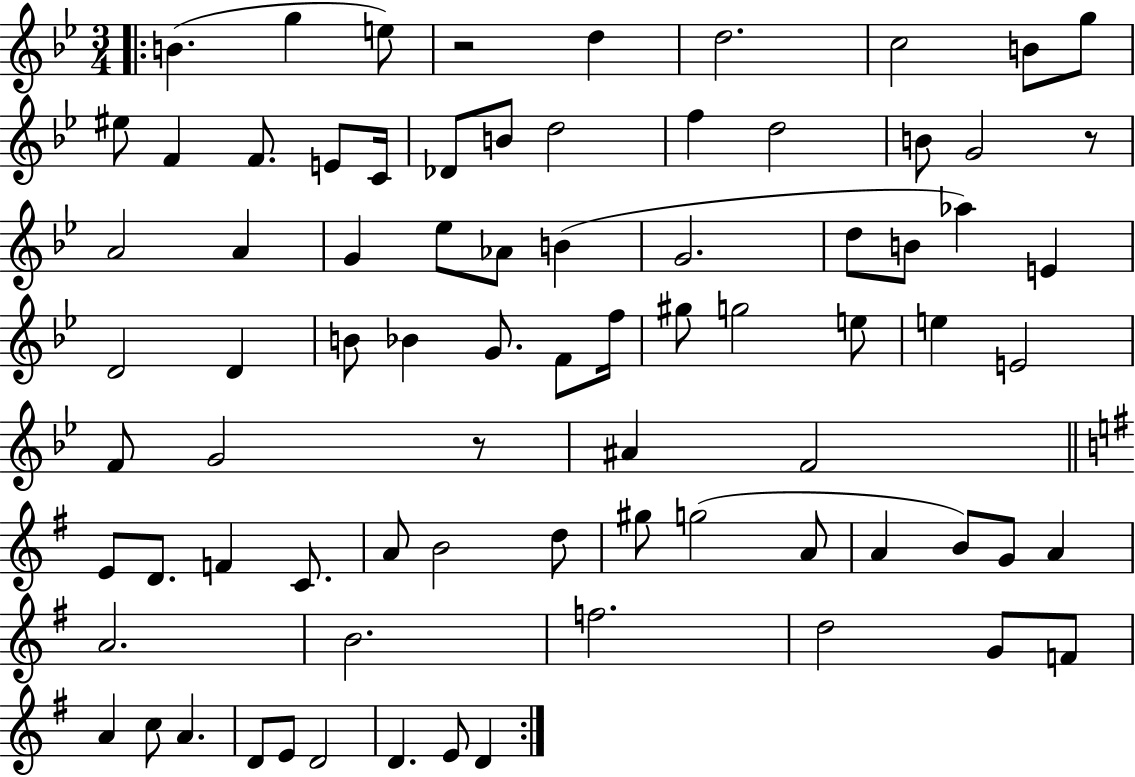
{
  \clef treble
  \numericTimeSignature
  \time 3/4
  \key bes \major
  \repeat volta 2 { \bar ".|:" b'4.( g''4 e''8) | r2 d''4 | d''2. | c''2 b'8 g''8 | \break eis''8 f'4 f'8. e'8 c'16 | des'8 b'8 d''2 | f''4 d''2 | b'8 g'2 r8 | \break a'2 a'4 | g'4 ees''8 aes'8 b'4( | g'2. | d''8 b'8 aes''4) e'4 | \break d'2 d'4 | b'8 bes'4 g'8. f'8 f''16 | gis''8 g''2 e''8 | e''4 e'2 | \break f'8 g'2 r8 | ais'4 f'2 | \bar "||" \break \key g \major e'8 d'8. f'4 c'8. | a'8 b'2 d''8 | gis''8 g''2( a'8 | a'4 b'8) g'8 a'4 | \break a'2. | b'2. | f''2. | d''2 g'8 f'8 | \break a'4 c''8 a'4. | d'8 e'8 d'2 | d'4. e'8 d'4 | }
}